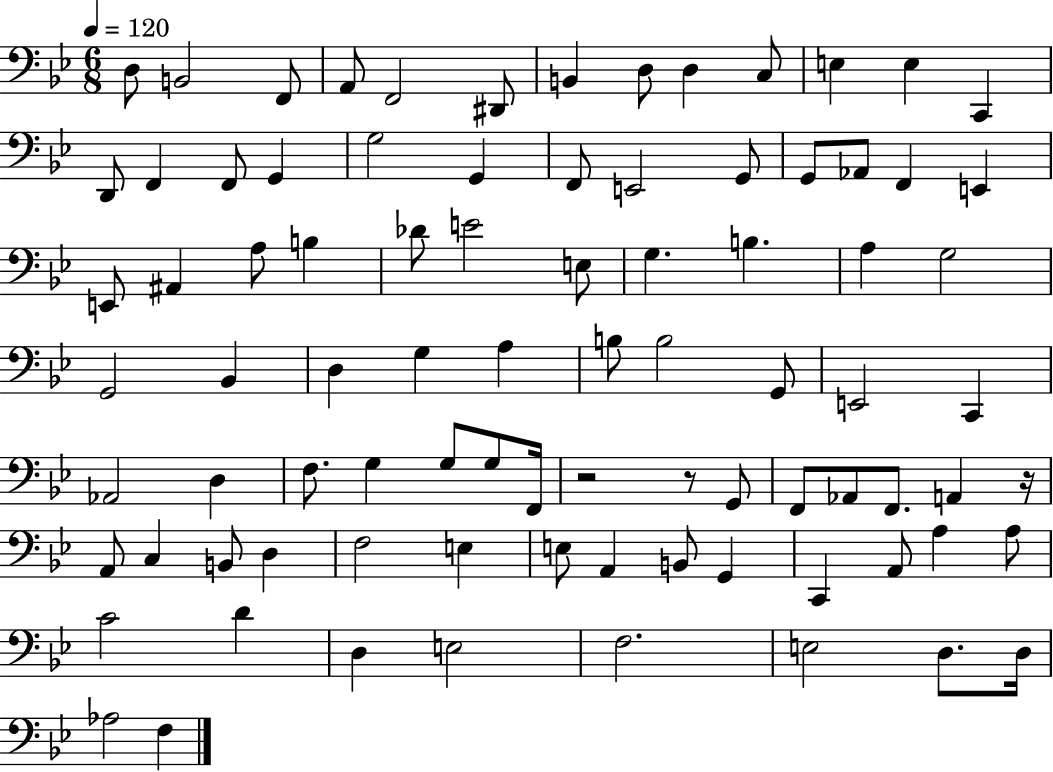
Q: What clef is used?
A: bass